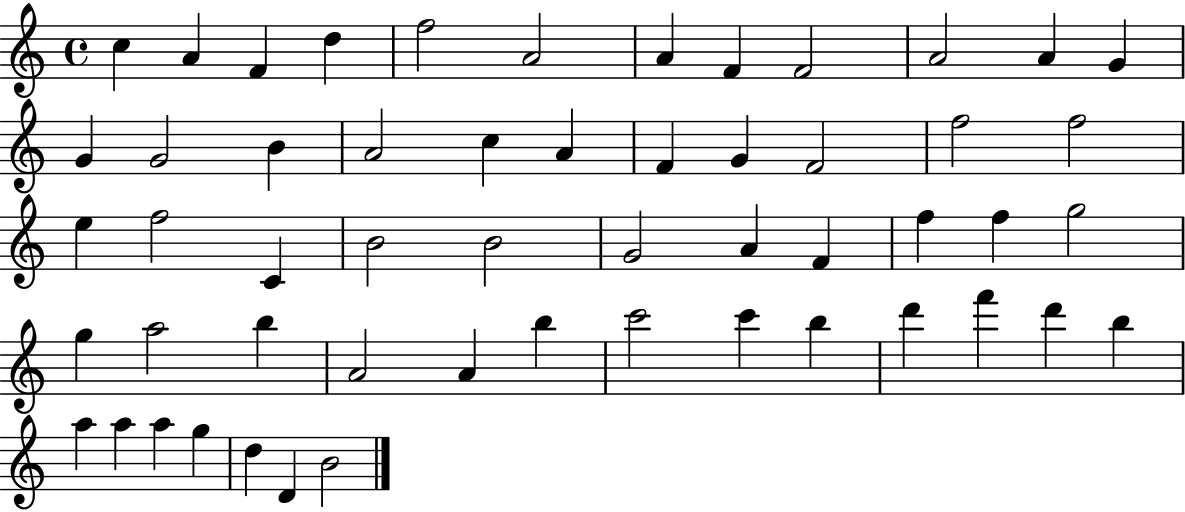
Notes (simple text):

C5/q A4/q F4/q D5/q F5/h A4/h A4/q F4/q F4/h A4/h A4/q G4/q G4/q G4/h B4/q A4/h C5/q A4/q F4/q G4/q F4/h F5/h F5/h E5/q F5/h C4/q B4/h B4/h G4/h A4/q F4/q F5/q F5/q G5/h G5/q A5/h B5/q A4/h A4/q B5/q C6/h C6/q B5/q D6/q F6/q D6/q B5/q A5/q A5/q A5/q G5/q D5/q D4/q B4/h